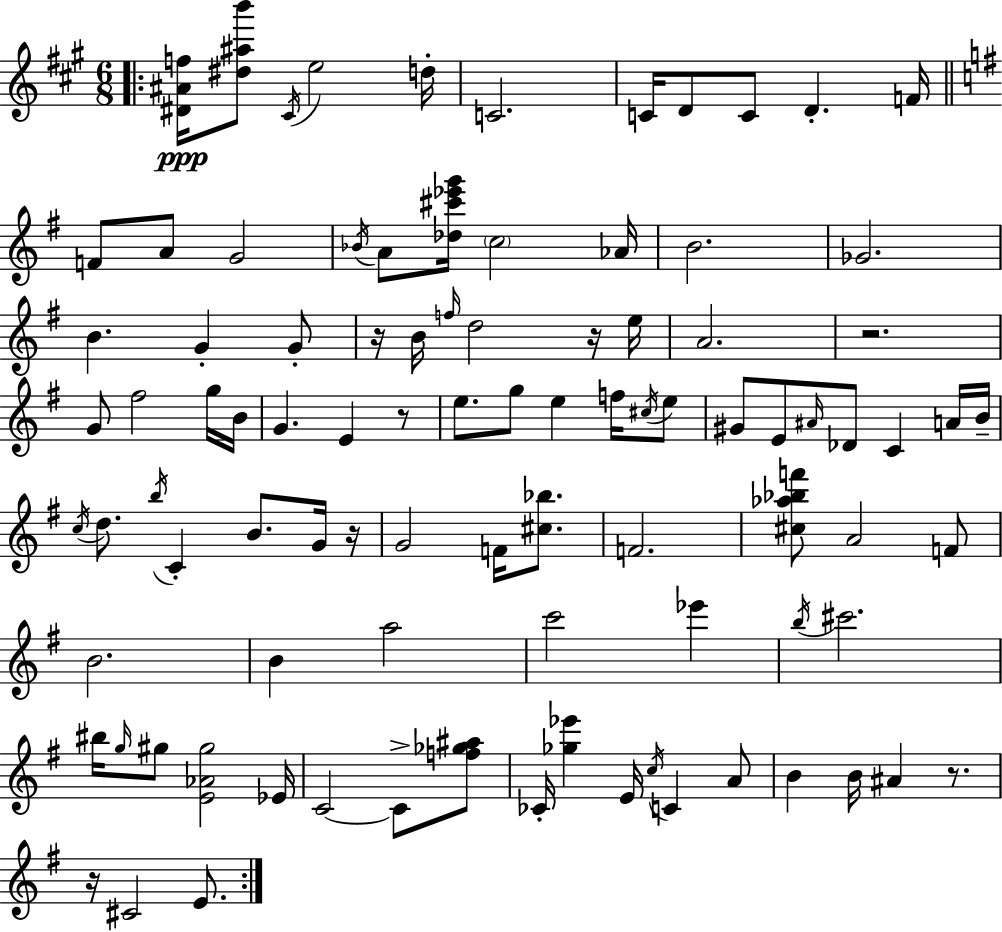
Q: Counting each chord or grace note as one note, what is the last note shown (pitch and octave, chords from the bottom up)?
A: E4